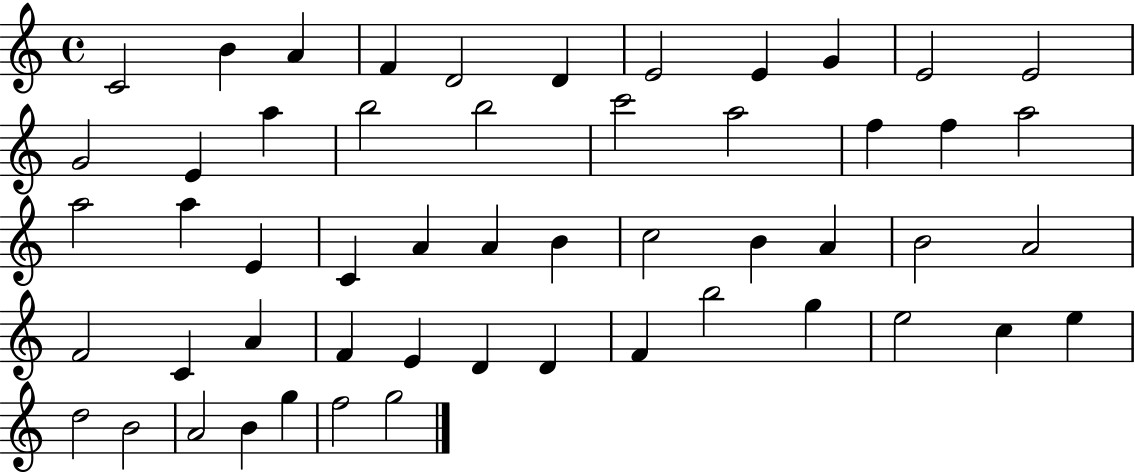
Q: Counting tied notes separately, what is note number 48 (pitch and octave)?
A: B4